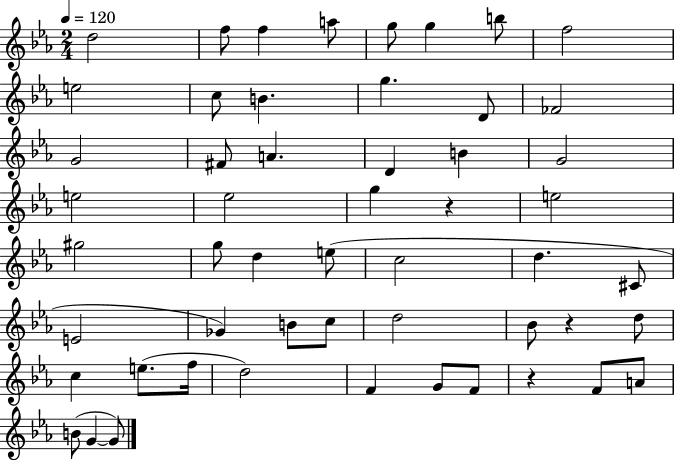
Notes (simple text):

D5/h F5/e F5/q A5/e G5/e G5/q B5/e F5/h E5/h C5/e B4/q. G5/q. D4/e Fb4/h G4/h F#4/e A4/q. D4/q B4/q G4/h E5/h Eb5/h G5/q R/q E5/h G#5/h G5/e D5/q E5/e C5/h D5/q. C#4/e E4/h Gb4/q B4/e C5/e D5/h Bb4/e R/q D5/e C5/q E5/e. F5/s D5/h F4/q G4/e F4/e R/q F4/e A4/e B4/e G4/q G4/e